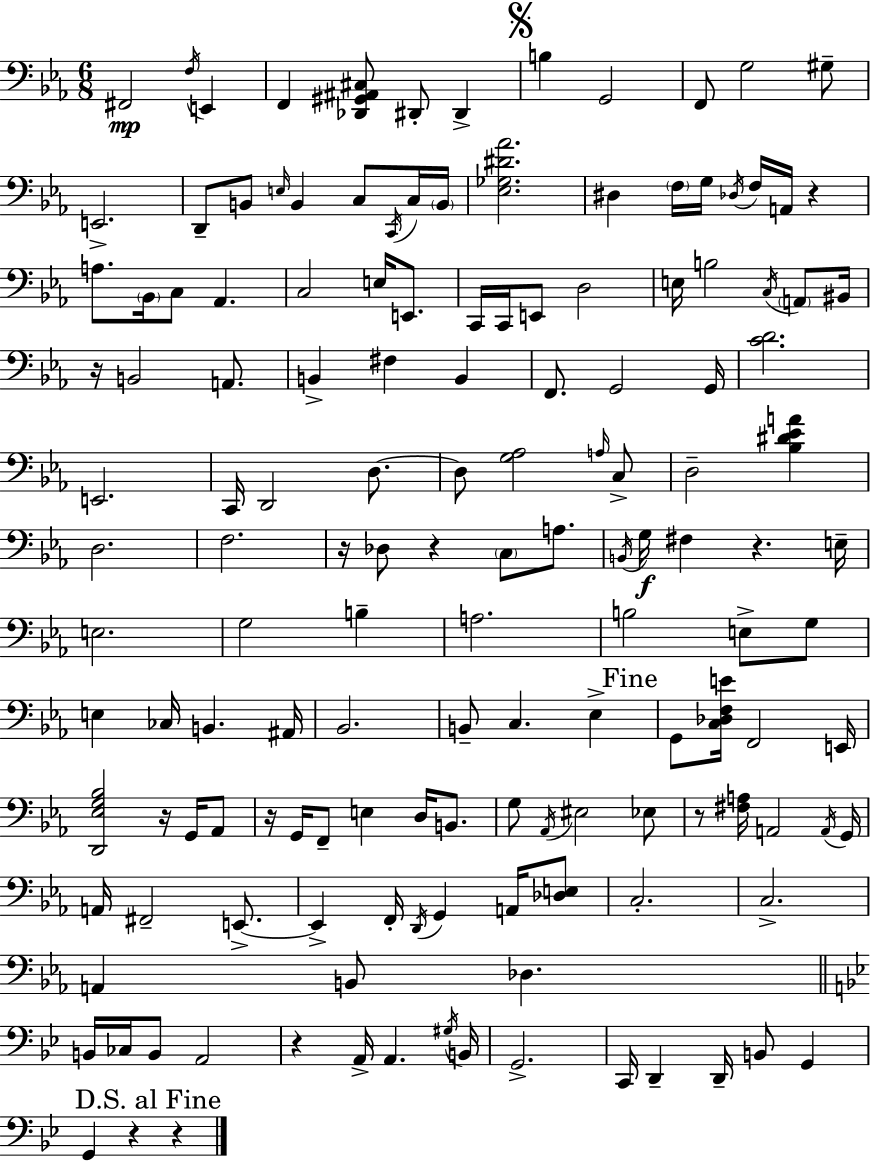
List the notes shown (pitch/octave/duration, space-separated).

F#2/h {F3/s} E2/q F2/q [Db2,G#2,A#2,C#3]/e D#2/e D#2/q B3/q G2/h F2/e G3/h G#3/e E2/h. D2/e B2/e {E3/s} B2/q C3/e {C2/s} C3/s B2/s [Eb3,Gb3,D#4,Ab4]/h. D#3/q F3/s G3/s {Db3/s} F3/s A2/s R/q A3/e. Bb2/s C3/e Ab2/q. C3/h E3/s E2/e. C2/s C2/s E2/e D3/h E3/s B3/h {C3/s} A2/e B#2/s R/s B2/h A2/e. B2/q F#3/q B2/q F2/e. G2/h G2/s [C4,D4]/h. E2/h. C2/s D2/h D3/e. D3/e [G3,Ab3]/h {A3/s} C3/e D3/h [Bb3,D#4,Eb4,A4]/q D3/h. F3/h. R/s Db3/e R/q C3/e A3/e. {B2/s} G3/s F#3/q R/q. E3/s E3/h. G3/h B3/q A3/h. B3/h E3/e G3/e E3/q Cb3/s B2/q. A#2/s Bb2/h. B2/e C3/q. Eb3/q G2/e [C3,Db3,F3,E4]/s F2/h E2/s [D2,Eb3,G3,Bb3]/h R/s G2/s Ab2/e R/s G2/s F2/e E3/q D3/s B2/e. G3/e {Ab2/s} E#3/h Eb3/e R/e [F#3,A3]/s A2/h {A2/s} G2/s A2/s F#2/h E2/e. E2/q F2/s {D2/s} G2/q A2/s [Db3,E3]/e C3/h. C3/h. A2/q B2/e Db3/q. B2/s Cb3/s B2/e A2/h R/q A2/s A2/q. {G#3/s} B2/s G2/h. C2/s D2/q D2/s B2/e G2/q G2/q R/q R/q